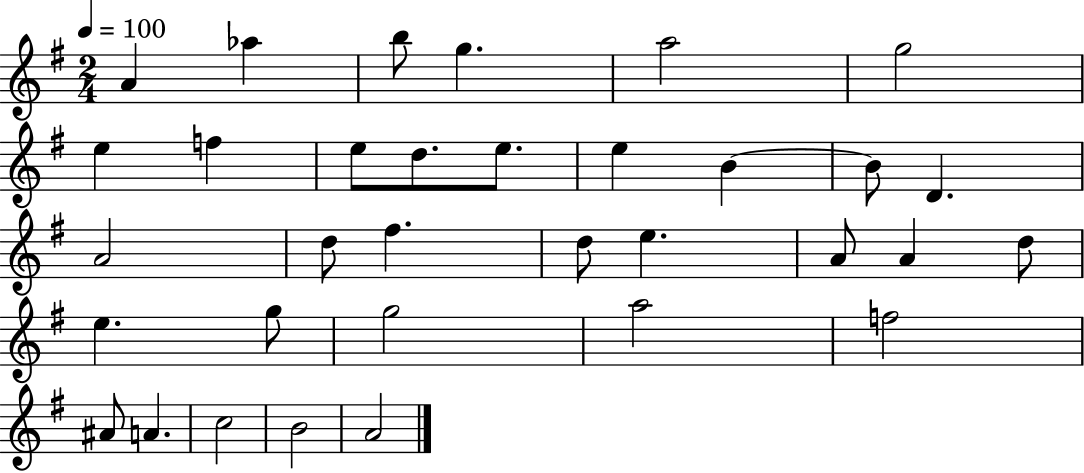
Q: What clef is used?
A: treble